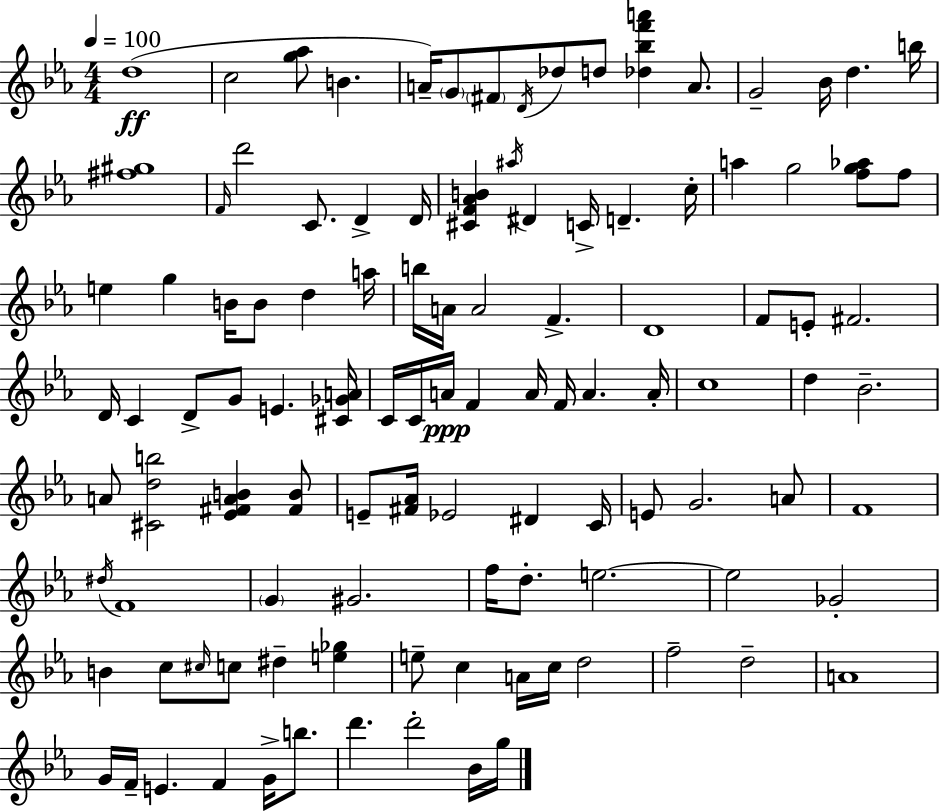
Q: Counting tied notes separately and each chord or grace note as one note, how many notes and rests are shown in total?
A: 109